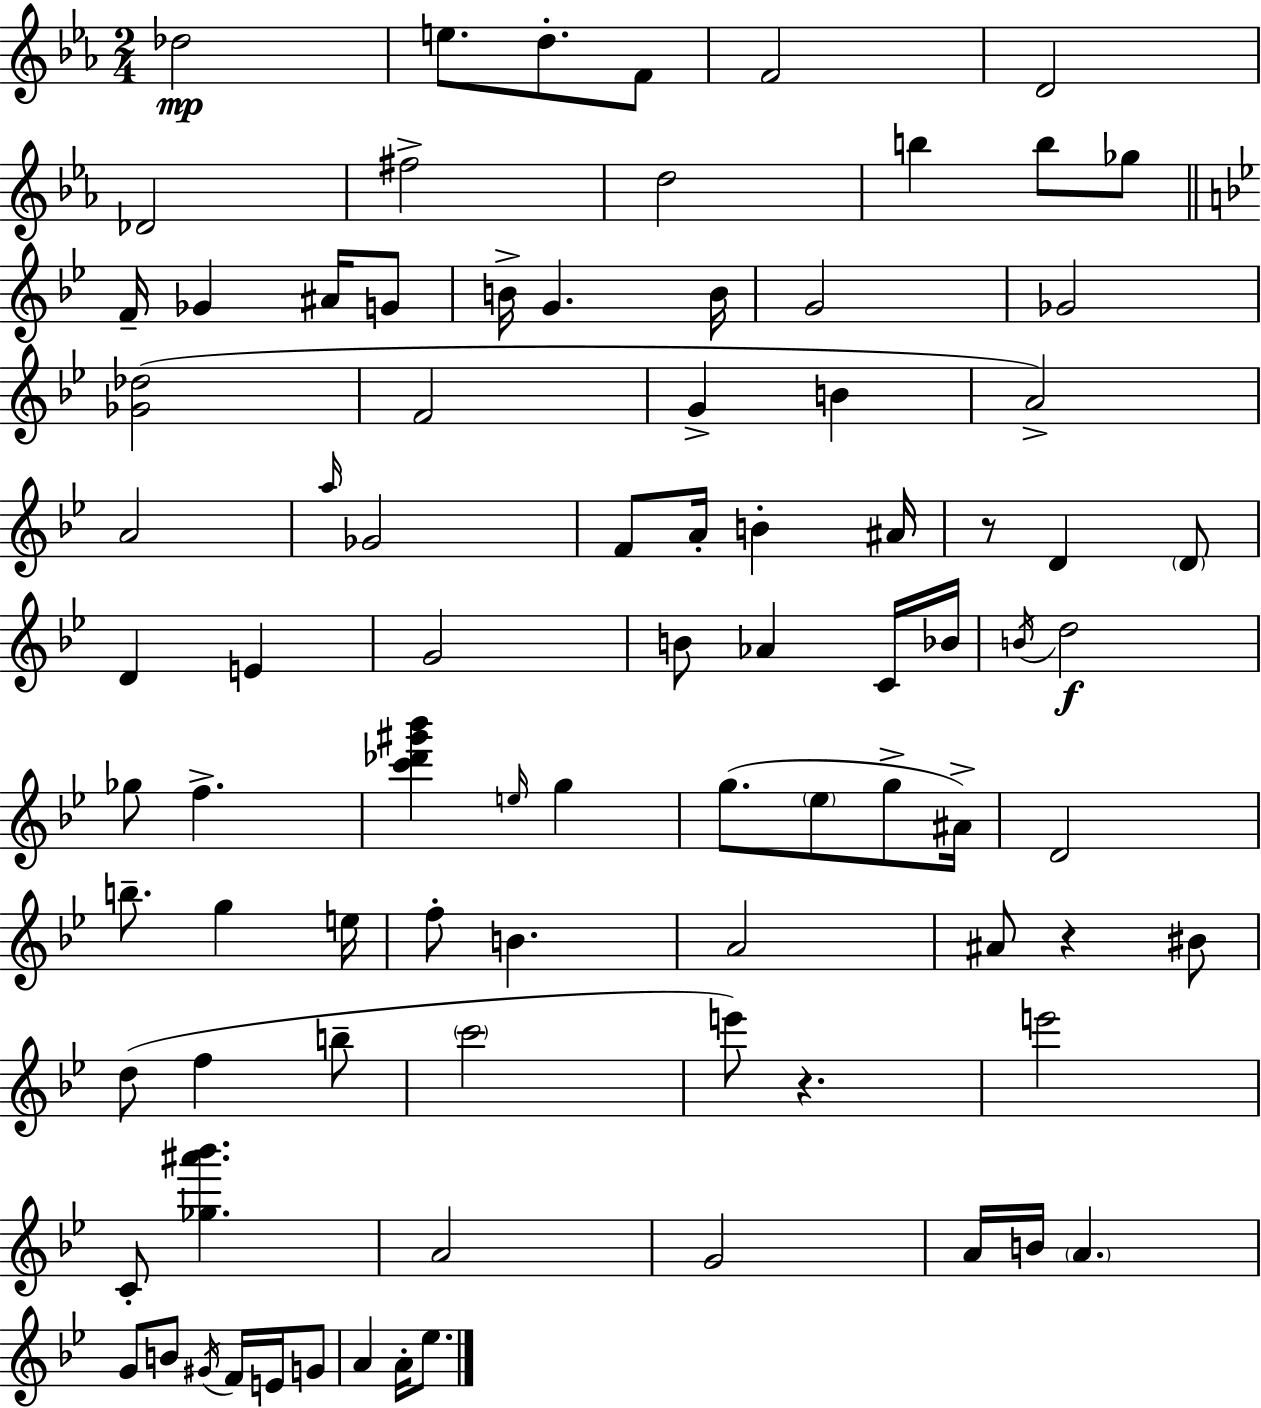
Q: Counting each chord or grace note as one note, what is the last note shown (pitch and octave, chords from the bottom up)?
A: Eb5